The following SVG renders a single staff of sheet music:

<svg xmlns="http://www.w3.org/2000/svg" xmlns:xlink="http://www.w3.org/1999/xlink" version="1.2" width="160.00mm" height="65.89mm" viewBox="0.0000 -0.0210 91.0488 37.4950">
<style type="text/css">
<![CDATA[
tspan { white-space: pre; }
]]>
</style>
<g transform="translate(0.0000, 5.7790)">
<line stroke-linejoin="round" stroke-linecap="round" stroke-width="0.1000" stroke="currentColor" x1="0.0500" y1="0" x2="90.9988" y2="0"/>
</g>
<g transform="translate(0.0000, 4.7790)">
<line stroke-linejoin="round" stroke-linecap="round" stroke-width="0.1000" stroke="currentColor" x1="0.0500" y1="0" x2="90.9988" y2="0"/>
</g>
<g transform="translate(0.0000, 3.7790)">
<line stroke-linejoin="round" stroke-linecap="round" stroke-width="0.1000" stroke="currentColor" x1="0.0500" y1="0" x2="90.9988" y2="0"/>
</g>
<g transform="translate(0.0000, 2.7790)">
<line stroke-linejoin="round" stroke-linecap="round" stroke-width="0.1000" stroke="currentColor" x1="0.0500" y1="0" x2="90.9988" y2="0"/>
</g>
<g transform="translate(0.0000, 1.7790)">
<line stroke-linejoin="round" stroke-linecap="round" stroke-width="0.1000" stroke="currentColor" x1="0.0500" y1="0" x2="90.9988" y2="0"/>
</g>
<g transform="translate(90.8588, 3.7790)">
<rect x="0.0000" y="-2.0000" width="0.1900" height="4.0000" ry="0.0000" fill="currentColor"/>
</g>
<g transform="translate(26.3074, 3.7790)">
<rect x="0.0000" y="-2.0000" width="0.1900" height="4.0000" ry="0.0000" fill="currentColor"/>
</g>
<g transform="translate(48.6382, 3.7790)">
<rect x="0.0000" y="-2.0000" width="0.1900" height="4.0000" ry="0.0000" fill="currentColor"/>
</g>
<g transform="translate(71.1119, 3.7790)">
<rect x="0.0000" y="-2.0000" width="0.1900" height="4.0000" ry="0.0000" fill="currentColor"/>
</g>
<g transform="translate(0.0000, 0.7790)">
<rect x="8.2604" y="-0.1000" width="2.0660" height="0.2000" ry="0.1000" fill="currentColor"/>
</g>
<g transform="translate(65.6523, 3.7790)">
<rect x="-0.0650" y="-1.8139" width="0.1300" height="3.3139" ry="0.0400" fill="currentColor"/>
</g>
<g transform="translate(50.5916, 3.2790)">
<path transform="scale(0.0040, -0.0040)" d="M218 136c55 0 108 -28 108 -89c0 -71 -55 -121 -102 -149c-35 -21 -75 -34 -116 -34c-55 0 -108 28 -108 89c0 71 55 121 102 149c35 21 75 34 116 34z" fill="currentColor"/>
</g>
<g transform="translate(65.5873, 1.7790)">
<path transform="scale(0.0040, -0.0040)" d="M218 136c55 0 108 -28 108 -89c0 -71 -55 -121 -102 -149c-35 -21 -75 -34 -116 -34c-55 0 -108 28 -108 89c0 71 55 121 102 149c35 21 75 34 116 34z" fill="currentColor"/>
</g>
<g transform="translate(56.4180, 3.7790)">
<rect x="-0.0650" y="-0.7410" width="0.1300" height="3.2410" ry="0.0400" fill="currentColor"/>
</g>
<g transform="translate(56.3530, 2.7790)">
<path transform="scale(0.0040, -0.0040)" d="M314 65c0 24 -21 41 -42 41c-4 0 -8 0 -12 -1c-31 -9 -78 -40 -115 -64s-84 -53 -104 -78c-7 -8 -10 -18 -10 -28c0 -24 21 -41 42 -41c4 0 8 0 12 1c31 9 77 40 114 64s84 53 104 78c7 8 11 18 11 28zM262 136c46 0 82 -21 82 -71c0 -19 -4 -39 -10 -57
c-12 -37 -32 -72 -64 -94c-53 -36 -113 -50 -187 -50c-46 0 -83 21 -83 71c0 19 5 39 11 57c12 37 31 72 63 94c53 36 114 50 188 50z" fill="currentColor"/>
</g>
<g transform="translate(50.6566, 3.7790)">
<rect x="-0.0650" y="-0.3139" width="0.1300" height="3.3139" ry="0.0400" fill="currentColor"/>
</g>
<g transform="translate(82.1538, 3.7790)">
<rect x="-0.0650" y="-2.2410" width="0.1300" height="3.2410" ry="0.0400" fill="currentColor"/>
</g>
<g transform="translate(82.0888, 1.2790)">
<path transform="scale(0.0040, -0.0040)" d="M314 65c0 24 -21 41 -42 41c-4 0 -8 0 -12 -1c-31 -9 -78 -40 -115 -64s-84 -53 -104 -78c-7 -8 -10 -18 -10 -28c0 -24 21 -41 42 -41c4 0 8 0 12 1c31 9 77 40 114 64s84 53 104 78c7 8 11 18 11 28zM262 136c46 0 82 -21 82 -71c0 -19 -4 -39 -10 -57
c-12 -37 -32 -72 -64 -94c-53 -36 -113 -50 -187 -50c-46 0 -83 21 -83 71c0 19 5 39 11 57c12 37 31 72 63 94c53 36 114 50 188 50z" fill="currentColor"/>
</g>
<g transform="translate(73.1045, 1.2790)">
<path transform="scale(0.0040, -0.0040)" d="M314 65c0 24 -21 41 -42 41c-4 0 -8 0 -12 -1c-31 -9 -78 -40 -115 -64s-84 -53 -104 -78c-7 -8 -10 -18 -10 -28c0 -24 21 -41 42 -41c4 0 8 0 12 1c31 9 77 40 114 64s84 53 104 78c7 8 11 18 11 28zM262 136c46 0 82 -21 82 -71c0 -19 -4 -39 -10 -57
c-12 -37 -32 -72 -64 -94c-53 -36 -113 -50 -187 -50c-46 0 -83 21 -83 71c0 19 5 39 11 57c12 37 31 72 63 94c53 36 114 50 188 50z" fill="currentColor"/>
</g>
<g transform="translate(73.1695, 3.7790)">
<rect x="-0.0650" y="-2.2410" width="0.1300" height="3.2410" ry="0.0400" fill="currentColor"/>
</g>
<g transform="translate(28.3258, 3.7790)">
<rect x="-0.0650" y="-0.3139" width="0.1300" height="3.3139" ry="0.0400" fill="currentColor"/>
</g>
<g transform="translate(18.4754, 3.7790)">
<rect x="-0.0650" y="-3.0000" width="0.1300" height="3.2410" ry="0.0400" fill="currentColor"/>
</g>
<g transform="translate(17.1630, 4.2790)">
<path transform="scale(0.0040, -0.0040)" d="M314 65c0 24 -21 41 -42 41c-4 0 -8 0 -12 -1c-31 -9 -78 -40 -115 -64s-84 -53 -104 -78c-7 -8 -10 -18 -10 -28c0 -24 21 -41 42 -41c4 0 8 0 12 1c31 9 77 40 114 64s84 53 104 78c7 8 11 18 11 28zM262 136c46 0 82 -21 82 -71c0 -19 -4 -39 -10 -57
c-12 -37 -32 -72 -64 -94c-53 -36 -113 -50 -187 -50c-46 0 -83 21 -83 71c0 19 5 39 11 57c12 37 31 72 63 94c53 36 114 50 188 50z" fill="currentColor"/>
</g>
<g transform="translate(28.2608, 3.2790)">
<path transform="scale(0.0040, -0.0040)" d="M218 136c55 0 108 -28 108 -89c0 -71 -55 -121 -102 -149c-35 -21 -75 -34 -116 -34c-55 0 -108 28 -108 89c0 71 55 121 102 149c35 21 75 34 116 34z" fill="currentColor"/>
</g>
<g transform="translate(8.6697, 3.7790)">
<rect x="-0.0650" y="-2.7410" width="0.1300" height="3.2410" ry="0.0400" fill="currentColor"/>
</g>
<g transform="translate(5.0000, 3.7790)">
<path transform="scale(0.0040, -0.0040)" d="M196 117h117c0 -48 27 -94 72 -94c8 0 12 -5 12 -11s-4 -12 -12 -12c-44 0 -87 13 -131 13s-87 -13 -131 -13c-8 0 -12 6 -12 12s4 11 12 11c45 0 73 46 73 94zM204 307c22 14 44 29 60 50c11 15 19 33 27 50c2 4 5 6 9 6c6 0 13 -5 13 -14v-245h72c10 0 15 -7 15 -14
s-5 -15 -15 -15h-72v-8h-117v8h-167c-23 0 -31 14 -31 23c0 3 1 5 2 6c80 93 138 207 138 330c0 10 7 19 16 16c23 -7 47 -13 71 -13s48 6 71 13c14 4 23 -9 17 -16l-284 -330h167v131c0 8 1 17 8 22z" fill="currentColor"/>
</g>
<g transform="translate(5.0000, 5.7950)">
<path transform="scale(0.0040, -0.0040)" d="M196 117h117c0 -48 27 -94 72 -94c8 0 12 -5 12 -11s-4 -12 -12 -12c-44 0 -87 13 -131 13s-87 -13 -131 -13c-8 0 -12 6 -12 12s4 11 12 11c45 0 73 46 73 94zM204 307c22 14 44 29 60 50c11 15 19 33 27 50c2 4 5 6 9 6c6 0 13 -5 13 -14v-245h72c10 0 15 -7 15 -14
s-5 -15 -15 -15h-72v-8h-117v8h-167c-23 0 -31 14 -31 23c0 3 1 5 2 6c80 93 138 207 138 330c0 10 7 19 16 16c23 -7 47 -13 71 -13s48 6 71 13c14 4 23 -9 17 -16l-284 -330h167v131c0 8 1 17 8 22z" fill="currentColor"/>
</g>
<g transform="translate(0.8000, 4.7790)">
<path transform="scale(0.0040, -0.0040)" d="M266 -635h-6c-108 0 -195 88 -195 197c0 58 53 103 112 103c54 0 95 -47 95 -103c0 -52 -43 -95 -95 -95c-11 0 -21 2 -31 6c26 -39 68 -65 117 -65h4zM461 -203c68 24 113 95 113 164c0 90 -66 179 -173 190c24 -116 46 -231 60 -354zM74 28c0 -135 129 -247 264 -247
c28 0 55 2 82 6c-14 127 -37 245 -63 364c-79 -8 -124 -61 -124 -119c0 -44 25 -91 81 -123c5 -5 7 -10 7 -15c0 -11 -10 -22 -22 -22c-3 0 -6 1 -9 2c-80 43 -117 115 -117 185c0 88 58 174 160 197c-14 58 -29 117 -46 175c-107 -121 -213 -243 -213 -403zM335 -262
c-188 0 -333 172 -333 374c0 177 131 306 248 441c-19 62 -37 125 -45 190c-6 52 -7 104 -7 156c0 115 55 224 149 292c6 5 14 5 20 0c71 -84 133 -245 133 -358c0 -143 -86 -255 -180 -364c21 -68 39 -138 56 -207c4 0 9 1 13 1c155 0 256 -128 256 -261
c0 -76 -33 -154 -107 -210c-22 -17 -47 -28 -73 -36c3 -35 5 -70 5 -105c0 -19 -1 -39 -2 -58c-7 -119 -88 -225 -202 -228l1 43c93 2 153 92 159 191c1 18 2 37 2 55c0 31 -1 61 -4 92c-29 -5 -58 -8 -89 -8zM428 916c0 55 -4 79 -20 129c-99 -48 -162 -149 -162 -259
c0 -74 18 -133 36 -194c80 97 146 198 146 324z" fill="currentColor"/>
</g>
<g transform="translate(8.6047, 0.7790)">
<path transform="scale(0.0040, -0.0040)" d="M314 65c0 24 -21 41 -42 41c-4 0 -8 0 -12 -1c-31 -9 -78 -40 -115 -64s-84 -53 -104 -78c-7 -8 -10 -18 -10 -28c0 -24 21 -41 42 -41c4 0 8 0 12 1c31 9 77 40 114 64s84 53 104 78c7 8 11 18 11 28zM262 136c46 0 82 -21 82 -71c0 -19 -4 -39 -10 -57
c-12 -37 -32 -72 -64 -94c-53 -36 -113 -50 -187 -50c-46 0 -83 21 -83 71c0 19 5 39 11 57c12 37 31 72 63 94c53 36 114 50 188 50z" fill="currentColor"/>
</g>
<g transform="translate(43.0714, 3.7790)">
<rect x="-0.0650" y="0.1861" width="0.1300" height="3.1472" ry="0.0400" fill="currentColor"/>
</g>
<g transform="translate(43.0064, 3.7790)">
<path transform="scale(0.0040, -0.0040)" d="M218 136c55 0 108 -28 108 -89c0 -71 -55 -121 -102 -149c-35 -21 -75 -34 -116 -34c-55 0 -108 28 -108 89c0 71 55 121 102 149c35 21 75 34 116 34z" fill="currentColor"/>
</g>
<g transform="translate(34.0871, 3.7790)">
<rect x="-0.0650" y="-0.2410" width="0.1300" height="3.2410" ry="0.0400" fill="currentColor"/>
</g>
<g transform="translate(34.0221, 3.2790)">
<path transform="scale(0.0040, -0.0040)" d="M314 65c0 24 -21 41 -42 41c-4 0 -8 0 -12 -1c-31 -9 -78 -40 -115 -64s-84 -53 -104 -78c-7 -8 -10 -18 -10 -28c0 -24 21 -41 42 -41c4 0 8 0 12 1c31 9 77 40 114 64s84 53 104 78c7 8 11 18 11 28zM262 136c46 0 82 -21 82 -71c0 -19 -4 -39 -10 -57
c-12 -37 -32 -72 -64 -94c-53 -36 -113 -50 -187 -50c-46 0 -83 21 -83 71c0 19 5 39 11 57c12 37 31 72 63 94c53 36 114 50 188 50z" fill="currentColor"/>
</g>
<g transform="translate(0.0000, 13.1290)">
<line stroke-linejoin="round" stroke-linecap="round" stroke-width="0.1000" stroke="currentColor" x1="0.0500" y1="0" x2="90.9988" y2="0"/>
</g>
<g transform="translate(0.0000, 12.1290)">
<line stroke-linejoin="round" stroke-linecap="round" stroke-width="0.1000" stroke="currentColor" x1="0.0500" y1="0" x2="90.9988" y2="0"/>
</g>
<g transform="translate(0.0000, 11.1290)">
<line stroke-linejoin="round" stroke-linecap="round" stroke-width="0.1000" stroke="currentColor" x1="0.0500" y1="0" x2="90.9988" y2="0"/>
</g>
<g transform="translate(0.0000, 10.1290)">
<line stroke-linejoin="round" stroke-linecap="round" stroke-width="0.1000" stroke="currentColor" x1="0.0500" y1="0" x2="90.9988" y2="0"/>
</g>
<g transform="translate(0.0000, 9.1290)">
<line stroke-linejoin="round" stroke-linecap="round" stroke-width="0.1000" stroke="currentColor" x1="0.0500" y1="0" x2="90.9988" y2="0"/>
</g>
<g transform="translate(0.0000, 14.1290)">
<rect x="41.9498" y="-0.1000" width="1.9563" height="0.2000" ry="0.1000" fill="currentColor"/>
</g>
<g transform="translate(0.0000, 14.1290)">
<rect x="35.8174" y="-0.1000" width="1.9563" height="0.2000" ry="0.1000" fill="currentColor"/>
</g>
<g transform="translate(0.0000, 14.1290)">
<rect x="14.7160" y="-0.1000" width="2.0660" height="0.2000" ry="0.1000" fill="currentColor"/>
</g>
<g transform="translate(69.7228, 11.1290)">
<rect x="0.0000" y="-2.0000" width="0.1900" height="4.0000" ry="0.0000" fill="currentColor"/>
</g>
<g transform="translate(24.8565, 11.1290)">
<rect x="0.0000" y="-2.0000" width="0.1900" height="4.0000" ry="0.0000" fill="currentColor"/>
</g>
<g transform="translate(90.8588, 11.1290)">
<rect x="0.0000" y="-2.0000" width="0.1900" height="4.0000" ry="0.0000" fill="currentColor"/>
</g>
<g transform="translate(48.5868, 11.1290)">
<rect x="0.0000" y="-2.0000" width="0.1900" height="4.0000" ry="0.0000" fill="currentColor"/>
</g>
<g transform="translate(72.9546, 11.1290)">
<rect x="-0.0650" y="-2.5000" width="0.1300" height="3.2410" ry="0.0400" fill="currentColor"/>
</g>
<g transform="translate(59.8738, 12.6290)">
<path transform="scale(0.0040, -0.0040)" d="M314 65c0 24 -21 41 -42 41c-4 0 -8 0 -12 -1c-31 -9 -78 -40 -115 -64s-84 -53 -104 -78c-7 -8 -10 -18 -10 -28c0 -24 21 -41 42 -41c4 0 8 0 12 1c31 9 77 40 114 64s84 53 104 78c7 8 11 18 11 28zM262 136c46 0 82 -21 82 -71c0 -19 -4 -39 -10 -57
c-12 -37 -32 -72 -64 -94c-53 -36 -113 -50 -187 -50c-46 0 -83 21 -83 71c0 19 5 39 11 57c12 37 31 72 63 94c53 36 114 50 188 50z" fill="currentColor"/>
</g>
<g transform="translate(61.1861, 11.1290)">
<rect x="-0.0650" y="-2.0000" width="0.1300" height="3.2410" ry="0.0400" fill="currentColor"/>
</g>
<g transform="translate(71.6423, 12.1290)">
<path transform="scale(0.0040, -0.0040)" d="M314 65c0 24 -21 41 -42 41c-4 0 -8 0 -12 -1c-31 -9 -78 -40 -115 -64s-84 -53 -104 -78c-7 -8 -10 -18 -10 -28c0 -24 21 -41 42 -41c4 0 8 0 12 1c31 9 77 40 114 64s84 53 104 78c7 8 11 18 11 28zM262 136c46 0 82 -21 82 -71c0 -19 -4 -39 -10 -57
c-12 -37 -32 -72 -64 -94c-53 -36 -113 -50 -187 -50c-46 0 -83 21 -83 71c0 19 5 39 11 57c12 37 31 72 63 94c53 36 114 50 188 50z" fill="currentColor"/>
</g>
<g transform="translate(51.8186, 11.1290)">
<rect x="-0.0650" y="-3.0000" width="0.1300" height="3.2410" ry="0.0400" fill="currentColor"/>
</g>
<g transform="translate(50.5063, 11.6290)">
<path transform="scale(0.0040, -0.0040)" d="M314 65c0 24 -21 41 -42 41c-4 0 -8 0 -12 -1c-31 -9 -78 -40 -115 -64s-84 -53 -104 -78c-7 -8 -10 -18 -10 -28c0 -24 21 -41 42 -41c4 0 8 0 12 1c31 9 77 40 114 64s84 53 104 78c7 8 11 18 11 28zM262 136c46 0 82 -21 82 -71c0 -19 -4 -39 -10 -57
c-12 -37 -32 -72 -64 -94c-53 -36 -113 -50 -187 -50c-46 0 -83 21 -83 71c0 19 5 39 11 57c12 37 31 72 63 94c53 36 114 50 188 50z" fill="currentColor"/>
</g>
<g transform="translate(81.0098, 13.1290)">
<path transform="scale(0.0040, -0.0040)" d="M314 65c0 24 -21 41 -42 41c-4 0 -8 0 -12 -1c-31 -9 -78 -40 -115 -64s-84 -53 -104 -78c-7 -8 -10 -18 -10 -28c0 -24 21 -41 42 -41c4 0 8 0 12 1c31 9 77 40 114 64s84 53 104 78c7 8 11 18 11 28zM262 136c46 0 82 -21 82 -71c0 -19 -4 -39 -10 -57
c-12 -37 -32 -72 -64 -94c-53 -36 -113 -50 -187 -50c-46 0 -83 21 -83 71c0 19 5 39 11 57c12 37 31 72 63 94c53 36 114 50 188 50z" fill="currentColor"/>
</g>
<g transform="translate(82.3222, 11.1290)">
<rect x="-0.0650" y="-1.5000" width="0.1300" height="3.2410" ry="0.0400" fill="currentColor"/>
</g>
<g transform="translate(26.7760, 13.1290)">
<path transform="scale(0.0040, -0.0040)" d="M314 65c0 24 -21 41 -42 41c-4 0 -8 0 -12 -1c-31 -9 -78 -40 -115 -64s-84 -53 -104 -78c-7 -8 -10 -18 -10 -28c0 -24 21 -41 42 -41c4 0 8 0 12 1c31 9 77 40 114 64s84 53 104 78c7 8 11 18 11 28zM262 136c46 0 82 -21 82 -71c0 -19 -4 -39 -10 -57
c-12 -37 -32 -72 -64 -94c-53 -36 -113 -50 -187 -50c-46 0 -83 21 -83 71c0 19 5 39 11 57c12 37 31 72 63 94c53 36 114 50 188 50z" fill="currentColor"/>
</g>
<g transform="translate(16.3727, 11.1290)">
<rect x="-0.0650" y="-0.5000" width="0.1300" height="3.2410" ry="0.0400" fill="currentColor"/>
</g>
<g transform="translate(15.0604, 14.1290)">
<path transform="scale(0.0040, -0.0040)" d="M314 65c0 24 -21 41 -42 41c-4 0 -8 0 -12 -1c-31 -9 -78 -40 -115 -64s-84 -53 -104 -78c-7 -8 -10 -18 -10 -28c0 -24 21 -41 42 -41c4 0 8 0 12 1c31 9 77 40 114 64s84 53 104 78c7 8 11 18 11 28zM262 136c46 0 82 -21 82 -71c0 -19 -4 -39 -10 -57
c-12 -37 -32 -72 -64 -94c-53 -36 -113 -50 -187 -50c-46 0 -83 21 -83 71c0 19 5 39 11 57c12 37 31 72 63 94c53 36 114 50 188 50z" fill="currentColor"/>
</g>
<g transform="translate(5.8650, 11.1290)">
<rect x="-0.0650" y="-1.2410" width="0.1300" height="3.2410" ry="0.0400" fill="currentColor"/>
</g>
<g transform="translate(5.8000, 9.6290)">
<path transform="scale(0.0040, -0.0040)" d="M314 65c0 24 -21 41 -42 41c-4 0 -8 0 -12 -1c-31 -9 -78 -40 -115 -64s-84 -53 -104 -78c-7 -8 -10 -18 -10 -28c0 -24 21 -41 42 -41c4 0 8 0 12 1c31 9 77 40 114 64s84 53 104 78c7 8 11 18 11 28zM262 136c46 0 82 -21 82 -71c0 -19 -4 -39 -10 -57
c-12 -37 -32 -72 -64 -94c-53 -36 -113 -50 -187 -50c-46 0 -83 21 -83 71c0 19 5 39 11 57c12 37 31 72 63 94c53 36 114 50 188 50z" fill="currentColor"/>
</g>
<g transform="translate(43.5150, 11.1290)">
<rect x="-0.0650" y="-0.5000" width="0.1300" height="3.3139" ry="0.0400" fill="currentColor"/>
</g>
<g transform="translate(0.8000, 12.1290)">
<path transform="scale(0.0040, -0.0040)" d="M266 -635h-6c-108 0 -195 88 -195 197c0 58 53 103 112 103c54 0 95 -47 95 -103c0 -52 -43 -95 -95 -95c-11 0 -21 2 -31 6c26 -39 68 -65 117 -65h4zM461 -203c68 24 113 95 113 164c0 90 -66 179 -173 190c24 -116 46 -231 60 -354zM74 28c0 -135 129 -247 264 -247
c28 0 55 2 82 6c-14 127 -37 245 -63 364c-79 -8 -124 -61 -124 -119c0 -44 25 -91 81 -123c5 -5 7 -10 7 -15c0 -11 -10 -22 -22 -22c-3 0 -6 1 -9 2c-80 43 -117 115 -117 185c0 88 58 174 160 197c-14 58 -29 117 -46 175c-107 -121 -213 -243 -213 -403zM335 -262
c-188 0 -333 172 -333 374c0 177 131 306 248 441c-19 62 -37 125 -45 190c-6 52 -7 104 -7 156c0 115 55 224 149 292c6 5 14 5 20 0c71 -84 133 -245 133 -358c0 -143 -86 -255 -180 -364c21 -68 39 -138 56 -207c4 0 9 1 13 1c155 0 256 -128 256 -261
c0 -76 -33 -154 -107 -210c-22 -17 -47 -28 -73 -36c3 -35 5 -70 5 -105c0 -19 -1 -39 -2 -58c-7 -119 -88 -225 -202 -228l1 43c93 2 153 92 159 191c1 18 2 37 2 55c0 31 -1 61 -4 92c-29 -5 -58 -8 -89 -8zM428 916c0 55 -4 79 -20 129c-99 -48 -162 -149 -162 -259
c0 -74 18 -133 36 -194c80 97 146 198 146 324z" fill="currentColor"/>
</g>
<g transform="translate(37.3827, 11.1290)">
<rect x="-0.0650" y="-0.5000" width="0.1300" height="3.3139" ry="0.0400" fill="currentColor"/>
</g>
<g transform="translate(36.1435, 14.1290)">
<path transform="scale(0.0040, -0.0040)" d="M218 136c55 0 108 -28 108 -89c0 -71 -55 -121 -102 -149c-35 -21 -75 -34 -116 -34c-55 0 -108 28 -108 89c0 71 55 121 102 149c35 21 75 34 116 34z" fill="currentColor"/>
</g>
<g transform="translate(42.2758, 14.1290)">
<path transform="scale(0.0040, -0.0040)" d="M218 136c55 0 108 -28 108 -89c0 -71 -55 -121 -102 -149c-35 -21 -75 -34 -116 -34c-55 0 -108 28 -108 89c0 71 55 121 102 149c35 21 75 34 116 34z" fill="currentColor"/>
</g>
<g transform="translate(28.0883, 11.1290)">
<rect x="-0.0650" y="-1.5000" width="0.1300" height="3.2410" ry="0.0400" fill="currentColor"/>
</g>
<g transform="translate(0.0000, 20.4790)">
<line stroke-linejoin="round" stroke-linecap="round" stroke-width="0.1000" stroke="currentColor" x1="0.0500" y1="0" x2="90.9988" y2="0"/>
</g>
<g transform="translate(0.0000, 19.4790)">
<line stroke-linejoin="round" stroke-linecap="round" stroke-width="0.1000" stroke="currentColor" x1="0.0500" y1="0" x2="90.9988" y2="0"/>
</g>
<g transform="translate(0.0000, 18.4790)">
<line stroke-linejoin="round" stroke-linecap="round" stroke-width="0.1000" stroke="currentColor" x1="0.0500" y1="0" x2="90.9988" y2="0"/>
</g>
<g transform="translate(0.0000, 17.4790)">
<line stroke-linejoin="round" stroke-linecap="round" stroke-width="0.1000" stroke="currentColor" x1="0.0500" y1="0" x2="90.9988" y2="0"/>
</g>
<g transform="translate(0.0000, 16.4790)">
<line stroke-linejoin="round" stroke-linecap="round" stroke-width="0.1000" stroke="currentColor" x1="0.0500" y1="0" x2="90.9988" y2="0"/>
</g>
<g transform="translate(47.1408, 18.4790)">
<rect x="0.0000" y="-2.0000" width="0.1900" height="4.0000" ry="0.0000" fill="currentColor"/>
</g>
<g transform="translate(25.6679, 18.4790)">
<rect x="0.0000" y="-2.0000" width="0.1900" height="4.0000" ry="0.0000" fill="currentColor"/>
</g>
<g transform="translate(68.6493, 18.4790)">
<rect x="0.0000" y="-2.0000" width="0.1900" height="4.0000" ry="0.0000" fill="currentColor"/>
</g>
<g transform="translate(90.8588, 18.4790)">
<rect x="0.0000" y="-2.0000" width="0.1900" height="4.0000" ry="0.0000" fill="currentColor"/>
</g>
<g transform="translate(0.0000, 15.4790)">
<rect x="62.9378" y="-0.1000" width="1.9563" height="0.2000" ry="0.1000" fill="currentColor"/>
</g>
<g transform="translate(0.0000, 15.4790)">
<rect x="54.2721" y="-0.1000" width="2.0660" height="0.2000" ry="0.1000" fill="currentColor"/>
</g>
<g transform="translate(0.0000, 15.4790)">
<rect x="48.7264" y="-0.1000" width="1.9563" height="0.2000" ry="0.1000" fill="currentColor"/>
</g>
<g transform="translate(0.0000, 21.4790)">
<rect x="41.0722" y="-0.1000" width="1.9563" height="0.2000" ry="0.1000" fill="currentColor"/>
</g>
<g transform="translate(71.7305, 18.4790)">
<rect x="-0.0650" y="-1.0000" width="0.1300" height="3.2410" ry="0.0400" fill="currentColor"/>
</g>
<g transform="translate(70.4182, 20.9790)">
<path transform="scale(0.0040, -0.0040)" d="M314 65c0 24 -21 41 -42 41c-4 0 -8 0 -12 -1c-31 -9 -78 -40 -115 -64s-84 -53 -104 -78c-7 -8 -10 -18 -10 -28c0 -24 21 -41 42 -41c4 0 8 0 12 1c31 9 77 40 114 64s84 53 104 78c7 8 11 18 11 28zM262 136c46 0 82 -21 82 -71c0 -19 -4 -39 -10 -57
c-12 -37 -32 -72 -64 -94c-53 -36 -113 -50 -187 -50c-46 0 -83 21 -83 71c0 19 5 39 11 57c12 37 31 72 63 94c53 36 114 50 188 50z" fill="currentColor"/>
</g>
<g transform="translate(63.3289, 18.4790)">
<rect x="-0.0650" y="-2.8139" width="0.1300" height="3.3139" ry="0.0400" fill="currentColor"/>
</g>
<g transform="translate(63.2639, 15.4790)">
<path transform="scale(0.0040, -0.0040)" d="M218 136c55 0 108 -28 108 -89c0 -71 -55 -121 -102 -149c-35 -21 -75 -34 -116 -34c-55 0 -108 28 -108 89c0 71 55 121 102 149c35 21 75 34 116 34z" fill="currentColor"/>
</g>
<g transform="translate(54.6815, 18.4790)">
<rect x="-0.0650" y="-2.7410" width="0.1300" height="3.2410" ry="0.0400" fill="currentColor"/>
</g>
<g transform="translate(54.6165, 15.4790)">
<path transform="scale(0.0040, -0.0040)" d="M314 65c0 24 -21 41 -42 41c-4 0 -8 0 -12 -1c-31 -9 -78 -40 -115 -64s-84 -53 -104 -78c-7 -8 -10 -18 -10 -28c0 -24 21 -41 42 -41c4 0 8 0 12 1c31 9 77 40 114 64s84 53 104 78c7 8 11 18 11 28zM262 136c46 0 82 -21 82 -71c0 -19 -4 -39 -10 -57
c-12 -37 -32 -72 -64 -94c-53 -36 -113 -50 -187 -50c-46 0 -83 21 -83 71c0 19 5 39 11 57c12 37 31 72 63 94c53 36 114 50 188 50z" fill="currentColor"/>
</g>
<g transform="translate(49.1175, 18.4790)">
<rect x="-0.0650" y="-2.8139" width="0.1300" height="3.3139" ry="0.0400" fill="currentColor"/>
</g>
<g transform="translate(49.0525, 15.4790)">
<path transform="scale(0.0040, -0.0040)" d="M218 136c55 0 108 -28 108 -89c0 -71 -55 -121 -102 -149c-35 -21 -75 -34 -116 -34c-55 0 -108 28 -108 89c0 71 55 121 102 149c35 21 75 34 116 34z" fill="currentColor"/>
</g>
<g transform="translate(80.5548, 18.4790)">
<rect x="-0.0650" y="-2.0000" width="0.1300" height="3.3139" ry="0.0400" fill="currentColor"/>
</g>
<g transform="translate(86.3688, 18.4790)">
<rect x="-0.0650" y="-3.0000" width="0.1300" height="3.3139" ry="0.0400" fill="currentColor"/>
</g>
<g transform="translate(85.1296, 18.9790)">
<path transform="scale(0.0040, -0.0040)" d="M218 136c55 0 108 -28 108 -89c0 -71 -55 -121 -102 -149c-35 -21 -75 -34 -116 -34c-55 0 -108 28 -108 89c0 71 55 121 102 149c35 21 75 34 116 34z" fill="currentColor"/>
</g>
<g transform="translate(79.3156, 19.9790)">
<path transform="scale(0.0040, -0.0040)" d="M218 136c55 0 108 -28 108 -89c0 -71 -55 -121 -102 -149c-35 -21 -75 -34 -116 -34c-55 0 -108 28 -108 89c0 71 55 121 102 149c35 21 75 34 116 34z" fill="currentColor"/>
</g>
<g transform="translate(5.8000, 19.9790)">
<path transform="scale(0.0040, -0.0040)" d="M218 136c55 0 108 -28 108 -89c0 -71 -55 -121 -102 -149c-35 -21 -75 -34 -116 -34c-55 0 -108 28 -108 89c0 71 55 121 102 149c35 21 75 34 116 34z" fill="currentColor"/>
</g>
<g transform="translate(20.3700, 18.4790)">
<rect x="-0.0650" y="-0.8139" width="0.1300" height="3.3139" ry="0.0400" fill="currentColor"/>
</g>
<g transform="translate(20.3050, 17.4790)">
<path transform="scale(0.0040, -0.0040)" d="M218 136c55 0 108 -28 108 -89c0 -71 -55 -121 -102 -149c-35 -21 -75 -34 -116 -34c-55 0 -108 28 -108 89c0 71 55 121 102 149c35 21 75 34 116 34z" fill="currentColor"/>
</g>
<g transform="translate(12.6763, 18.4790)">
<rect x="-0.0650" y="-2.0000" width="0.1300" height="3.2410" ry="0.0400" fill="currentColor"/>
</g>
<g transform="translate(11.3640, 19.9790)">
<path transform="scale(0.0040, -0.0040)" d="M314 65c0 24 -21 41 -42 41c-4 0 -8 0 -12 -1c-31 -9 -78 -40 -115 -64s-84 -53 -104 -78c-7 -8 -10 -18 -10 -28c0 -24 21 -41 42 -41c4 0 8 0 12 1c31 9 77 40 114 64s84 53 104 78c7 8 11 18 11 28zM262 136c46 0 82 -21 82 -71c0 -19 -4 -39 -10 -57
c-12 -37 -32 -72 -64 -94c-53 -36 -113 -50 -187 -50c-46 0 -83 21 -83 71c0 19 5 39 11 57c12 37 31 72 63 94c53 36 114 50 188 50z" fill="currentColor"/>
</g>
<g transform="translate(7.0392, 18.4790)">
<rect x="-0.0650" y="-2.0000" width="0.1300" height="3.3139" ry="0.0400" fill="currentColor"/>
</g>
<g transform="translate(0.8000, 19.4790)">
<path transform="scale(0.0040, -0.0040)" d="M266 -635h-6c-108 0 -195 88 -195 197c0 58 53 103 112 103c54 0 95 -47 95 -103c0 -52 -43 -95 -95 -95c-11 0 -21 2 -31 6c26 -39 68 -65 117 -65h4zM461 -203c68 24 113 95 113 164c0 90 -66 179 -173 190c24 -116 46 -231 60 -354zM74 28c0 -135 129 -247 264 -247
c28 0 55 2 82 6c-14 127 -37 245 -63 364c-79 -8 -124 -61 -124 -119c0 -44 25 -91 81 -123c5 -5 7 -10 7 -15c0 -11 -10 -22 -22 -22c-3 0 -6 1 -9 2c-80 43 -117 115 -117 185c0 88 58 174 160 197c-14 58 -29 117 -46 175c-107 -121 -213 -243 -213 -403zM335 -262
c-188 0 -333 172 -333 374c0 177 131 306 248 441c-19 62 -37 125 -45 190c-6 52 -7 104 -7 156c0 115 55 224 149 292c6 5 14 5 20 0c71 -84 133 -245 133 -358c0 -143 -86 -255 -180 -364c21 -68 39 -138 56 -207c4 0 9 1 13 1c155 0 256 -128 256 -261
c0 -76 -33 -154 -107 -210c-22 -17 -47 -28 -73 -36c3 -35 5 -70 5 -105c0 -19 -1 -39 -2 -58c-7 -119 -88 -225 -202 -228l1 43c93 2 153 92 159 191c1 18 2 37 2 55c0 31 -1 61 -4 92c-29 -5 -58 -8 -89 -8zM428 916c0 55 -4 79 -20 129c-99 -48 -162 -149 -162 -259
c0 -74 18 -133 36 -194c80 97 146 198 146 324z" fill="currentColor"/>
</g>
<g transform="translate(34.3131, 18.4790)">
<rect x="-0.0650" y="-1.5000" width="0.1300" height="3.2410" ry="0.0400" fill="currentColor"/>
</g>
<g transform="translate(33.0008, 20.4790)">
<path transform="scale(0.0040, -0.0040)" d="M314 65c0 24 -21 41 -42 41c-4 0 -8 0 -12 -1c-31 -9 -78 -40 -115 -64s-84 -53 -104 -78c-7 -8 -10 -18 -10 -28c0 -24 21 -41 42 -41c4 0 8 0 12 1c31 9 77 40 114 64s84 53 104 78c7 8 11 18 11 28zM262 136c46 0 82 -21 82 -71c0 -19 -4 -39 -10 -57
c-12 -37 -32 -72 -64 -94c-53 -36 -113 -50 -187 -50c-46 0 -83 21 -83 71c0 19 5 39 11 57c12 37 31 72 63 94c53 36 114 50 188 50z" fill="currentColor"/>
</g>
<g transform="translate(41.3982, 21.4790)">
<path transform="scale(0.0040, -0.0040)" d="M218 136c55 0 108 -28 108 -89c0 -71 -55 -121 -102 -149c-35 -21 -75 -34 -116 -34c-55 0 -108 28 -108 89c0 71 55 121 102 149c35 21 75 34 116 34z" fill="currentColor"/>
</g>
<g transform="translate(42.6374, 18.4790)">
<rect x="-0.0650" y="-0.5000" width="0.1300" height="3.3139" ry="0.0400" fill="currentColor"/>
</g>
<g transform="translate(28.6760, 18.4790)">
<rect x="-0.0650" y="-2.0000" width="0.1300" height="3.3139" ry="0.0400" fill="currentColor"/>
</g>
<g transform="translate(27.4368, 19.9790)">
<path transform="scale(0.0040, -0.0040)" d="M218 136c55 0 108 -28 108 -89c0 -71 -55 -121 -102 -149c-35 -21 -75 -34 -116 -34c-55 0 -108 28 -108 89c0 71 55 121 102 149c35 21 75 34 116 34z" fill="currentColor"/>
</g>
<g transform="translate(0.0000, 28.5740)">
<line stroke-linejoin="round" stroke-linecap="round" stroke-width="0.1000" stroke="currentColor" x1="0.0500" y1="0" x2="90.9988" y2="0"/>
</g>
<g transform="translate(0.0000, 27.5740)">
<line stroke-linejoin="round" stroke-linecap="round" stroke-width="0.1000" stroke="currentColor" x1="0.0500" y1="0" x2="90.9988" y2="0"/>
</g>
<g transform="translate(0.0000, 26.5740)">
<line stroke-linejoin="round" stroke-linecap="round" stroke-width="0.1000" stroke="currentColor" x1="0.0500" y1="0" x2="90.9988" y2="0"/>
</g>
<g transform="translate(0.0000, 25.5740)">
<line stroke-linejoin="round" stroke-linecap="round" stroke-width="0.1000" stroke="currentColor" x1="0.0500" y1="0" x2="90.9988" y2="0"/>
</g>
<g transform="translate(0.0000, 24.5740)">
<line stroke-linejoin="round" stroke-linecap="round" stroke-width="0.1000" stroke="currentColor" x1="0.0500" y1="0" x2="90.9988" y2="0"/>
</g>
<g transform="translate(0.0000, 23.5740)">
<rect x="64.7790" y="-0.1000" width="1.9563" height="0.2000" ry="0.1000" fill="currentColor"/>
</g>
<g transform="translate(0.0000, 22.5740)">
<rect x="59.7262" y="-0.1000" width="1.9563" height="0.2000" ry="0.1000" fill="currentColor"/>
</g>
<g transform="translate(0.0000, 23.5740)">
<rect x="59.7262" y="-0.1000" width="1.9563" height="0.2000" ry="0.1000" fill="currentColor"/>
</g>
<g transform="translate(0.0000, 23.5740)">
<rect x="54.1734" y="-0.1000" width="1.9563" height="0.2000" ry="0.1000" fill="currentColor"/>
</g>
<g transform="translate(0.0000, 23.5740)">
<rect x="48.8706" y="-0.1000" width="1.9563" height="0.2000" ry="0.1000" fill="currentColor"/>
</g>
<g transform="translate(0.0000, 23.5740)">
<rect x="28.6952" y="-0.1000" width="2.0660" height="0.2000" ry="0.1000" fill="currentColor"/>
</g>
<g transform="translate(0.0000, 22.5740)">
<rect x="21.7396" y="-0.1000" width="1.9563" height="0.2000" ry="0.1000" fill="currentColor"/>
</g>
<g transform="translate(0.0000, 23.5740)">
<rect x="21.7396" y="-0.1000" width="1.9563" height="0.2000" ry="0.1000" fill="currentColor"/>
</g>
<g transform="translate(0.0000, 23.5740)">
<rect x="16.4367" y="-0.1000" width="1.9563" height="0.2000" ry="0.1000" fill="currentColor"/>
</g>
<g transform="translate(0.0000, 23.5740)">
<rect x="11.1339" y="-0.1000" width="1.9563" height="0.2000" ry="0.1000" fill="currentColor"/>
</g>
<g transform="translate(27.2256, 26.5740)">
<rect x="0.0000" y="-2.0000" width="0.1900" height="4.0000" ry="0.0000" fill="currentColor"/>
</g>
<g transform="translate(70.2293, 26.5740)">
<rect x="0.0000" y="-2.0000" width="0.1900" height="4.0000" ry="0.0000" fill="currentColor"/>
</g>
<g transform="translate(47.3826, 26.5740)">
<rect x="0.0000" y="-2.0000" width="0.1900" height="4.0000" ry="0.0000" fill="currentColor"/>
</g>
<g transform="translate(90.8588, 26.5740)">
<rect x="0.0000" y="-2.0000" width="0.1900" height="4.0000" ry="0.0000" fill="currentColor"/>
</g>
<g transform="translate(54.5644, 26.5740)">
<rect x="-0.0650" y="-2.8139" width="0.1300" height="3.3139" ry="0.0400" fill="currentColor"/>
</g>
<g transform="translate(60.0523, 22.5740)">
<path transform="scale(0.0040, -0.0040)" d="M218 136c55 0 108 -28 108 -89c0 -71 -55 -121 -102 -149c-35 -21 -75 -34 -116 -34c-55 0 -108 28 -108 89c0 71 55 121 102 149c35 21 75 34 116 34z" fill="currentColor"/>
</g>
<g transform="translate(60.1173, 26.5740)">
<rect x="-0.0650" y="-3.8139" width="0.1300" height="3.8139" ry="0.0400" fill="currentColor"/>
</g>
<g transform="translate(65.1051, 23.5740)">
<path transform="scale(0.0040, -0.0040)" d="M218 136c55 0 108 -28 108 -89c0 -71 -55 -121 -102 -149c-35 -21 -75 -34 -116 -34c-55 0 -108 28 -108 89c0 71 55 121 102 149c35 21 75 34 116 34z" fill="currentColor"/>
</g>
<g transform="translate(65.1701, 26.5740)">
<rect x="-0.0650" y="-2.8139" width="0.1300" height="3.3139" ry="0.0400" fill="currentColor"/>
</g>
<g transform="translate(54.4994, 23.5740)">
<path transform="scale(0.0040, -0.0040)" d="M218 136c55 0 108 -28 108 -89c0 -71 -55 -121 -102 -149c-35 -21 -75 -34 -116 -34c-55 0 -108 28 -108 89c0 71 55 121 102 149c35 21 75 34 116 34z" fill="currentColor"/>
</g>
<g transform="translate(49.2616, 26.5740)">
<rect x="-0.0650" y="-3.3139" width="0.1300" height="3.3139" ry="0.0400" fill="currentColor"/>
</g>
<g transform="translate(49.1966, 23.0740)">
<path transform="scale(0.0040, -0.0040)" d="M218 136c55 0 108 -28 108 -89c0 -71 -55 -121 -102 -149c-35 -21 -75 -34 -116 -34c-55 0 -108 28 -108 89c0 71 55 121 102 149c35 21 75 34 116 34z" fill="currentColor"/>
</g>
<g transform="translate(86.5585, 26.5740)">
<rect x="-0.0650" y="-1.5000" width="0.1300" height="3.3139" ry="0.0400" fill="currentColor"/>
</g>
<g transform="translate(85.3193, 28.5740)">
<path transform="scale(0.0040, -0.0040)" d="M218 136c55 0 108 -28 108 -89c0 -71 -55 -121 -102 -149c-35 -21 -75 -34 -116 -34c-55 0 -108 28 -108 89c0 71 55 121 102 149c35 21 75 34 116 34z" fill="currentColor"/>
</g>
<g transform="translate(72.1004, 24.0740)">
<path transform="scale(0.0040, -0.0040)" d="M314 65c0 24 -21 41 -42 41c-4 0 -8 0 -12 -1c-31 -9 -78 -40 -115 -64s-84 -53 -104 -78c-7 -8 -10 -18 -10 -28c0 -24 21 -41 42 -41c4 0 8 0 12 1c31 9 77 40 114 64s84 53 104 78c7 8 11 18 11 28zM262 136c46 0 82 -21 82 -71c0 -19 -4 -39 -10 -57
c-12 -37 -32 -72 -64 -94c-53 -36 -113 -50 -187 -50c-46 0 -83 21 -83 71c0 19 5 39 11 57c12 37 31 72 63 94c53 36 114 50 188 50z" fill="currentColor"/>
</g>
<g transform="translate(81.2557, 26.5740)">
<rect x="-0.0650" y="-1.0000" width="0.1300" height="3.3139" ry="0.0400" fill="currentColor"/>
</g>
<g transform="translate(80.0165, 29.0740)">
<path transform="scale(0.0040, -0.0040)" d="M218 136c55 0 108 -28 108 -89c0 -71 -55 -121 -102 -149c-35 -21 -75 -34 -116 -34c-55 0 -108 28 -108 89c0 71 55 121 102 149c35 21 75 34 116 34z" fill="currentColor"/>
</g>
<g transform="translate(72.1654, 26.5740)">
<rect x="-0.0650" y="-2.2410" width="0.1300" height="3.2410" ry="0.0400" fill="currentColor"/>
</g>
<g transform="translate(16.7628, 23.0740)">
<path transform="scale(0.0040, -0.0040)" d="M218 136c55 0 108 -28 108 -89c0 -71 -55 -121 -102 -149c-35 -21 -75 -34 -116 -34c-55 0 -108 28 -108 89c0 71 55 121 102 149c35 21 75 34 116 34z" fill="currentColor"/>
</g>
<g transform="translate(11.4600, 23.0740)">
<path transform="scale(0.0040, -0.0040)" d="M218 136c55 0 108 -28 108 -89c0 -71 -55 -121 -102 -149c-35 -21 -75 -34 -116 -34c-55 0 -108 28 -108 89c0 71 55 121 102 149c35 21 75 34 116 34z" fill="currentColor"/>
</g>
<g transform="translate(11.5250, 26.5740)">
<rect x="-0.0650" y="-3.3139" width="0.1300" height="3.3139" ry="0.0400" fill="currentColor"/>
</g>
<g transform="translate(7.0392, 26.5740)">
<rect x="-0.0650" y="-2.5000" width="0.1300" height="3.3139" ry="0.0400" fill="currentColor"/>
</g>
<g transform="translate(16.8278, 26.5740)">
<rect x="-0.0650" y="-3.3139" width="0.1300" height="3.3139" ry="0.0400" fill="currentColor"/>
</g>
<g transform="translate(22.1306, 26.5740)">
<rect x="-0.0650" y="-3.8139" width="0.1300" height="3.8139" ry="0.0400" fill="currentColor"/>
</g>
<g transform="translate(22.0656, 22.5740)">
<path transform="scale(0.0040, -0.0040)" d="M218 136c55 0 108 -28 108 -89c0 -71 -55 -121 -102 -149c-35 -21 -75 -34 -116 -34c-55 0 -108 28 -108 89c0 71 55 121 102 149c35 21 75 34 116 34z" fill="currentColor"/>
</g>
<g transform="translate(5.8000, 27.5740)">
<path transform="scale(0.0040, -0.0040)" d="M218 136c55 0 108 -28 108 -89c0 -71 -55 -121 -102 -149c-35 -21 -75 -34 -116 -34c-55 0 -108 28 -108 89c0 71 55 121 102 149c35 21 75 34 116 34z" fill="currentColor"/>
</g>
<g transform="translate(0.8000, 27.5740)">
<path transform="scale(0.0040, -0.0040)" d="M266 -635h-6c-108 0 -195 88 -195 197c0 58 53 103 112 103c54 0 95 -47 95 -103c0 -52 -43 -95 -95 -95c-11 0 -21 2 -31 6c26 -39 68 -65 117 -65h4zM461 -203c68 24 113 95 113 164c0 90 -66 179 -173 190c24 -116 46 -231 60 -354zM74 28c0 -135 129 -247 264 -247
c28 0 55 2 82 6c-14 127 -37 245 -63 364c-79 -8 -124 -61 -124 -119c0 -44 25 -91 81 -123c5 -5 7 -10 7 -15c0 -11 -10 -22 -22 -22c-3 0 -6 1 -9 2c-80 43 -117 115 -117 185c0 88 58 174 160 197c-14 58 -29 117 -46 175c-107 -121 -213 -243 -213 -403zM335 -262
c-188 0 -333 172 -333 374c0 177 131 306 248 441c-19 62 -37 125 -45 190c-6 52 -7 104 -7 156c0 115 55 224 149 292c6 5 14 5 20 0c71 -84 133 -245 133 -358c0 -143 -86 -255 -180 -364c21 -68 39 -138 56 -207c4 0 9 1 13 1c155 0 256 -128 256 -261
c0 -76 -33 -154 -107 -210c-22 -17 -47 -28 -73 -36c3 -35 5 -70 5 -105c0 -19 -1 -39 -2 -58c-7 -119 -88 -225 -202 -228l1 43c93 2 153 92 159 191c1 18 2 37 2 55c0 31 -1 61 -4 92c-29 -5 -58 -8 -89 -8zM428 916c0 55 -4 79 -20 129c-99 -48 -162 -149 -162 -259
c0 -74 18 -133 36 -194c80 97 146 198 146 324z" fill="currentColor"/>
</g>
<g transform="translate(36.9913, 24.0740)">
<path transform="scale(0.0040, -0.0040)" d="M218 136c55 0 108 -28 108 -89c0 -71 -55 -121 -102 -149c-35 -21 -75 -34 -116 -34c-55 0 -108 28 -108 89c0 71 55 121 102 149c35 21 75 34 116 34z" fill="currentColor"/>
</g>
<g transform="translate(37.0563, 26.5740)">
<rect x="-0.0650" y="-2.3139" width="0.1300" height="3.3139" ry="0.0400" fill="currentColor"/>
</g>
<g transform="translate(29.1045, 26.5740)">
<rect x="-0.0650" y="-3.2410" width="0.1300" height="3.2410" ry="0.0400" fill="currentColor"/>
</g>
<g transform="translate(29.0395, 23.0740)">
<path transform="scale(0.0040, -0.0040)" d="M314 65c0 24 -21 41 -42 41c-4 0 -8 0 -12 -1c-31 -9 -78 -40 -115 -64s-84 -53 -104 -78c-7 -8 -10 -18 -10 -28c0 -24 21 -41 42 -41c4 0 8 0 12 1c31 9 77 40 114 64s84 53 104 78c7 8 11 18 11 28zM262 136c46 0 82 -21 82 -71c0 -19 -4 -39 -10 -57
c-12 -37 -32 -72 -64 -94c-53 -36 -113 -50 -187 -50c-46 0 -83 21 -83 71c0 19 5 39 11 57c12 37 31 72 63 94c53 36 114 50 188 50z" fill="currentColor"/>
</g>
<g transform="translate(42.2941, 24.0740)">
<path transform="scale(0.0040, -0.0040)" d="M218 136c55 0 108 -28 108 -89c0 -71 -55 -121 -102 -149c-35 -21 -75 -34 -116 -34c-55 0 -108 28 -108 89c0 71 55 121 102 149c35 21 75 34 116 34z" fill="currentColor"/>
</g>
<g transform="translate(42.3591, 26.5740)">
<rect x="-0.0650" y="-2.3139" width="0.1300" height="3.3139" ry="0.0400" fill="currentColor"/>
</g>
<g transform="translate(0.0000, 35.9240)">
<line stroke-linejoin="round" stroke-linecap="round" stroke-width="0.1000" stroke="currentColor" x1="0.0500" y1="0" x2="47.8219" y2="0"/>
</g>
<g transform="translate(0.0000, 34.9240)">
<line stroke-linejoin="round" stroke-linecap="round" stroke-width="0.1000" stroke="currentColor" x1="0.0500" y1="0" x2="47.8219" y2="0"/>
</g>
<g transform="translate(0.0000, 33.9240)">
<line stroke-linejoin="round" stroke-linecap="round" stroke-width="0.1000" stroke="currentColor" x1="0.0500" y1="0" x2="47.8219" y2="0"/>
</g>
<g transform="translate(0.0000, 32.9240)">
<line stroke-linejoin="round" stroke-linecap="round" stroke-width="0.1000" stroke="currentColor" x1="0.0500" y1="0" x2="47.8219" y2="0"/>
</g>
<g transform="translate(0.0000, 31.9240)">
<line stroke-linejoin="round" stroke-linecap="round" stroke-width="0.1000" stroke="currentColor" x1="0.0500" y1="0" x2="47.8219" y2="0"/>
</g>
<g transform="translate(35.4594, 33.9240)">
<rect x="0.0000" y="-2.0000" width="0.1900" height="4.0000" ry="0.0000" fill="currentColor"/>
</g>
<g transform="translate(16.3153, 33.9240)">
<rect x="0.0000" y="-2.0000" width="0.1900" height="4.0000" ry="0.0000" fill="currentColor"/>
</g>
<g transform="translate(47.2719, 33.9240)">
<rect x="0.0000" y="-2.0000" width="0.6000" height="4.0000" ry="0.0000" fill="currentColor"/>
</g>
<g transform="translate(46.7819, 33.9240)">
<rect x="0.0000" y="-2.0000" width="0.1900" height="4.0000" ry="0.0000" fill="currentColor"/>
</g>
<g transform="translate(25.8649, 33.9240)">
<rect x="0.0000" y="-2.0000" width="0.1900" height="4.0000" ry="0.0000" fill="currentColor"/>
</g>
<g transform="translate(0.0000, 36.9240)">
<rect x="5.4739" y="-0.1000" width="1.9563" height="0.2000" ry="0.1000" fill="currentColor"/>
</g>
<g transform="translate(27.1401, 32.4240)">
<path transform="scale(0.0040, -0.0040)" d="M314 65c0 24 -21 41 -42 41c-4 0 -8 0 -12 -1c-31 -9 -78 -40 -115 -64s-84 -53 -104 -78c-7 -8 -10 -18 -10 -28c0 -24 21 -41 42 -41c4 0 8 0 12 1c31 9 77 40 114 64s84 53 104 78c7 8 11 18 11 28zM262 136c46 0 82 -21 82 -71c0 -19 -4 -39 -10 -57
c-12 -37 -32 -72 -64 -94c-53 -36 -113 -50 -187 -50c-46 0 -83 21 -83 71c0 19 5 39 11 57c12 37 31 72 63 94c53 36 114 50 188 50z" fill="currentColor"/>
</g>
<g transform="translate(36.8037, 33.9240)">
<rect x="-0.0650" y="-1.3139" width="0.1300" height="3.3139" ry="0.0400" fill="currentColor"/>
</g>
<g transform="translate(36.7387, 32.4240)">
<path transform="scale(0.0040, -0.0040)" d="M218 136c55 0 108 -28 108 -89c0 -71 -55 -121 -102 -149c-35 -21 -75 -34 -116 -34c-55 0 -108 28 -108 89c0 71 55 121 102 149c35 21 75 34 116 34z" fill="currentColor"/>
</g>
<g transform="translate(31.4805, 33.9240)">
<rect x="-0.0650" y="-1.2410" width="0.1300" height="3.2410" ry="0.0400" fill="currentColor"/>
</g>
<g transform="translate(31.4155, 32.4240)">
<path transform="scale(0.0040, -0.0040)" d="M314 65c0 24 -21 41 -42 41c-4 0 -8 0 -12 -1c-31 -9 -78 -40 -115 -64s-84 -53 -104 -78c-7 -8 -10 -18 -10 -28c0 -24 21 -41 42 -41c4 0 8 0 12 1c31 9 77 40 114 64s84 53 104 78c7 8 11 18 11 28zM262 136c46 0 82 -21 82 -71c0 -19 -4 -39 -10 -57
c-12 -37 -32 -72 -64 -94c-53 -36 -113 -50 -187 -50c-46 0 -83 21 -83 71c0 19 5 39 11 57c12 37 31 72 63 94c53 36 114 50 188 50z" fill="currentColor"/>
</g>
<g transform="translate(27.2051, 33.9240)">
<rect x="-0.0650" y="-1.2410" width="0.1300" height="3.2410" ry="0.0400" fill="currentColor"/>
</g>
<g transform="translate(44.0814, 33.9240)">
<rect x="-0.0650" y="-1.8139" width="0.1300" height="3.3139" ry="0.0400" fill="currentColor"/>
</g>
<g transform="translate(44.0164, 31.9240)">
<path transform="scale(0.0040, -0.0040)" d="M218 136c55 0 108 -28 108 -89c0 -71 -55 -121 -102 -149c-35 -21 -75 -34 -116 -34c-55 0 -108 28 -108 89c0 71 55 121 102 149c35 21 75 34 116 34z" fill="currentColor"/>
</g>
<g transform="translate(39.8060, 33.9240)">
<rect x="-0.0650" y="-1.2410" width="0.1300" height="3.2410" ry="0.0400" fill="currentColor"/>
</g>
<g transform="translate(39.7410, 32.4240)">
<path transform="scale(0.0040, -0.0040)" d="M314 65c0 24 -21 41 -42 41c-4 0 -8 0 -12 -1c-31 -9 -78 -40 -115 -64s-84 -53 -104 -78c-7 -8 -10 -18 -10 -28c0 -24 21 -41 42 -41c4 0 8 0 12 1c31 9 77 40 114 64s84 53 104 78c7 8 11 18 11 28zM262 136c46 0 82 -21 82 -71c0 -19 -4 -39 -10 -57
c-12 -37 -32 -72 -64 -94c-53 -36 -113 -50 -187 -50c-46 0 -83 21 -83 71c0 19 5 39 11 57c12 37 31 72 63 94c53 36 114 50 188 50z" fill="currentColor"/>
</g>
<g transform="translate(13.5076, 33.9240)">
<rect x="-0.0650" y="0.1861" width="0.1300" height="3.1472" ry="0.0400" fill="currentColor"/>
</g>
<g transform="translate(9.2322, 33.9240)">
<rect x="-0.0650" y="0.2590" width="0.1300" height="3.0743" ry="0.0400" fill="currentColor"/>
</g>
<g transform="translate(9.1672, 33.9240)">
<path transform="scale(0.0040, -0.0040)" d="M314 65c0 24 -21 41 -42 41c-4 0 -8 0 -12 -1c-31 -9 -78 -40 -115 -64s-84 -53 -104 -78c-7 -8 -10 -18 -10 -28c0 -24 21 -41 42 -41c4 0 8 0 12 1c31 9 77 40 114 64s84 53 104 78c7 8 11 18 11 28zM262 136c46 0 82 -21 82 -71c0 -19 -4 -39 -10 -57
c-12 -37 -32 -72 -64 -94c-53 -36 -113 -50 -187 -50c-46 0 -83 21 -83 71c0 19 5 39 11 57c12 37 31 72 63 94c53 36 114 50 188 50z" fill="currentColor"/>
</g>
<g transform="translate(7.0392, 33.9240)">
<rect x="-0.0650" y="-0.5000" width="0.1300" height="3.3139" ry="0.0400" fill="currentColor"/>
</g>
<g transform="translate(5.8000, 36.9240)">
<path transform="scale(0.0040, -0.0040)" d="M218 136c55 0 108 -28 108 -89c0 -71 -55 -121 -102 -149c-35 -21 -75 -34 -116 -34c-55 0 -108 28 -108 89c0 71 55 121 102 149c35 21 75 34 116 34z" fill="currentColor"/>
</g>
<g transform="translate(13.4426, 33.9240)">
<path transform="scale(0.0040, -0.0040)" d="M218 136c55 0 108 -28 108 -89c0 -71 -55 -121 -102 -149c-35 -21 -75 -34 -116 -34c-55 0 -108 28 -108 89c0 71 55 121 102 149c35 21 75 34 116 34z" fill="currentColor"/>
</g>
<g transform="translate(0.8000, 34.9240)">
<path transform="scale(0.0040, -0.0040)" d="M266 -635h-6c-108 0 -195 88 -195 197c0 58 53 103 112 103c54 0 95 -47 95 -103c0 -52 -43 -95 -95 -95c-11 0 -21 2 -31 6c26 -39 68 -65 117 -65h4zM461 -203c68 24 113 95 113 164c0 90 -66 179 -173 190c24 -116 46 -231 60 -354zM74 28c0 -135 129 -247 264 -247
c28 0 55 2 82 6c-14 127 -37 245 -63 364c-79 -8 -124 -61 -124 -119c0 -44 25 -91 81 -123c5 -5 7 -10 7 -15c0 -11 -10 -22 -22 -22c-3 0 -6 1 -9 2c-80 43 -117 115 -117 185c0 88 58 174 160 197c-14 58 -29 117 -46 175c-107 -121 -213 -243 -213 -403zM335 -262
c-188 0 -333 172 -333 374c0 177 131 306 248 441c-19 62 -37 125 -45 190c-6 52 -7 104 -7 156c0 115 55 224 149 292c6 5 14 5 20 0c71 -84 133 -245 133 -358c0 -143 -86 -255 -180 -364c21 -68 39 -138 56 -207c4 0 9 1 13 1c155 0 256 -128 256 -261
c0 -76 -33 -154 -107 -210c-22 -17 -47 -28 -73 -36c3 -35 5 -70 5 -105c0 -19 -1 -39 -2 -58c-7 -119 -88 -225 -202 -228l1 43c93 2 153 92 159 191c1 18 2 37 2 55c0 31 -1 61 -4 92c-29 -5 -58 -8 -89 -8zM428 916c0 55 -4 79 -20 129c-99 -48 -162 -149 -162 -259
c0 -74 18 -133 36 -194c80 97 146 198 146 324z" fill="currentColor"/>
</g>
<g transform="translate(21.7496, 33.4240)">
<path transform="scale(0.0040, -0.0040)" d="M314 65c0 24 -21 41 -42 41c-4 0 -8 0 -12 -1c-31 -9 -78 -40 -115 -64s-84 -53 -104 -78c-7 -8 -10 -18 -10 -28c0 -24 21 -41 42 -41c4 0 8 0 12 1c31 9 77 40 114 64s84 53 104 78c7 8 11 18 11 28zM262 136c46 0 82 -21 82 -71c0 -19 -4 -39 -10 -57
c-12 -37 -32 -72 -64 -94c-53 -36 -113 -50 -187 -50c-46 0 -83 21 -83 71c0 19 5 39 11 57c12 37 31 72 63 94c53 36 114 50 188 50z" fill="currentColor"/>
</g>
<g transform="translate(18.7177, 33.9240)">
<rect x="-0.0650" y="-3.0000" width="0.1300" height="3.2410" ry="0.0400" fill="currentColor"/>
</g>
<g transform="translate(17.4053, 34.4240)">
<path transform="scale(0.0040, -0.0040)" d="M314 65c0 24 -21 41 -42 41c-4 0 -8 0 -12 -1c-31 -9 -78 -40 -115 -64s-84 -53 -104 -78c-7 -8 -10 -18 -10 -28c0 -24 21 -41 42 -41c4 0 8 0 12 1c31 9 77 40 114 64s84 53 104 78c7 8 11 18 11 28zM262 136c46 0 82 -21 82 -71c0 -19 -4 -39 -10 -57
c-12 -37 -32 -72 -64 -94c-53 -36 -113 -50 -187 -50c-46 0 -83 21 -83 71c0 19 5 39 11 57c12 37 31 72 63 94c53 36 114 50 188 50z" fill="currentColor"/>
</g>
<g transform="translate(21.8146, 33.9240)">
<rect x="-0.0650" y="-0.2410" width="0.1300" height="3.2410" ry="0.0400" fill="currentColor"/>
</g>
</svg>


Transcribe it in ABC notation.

X:1
T:
M:4/4
L:1/8
K:C
a4 A4 | c2 c4 B2 | c2 d4 f2 | g4 g4 |
e4 C4 | E4 C2 C2 | A4 F4 | G4 E4 |
F2 F4 d2 | F2 E4 C2 | a2 a4 a2 | D4 F2 A2 |
G2 b2 b2 c'2 | b4 g2 g2 | b2 a2 c'2 a2 | g4 D2 E2 |
C2 B4 B2 | A4 c4 | e4 e4 | e2 e4 f2 |]